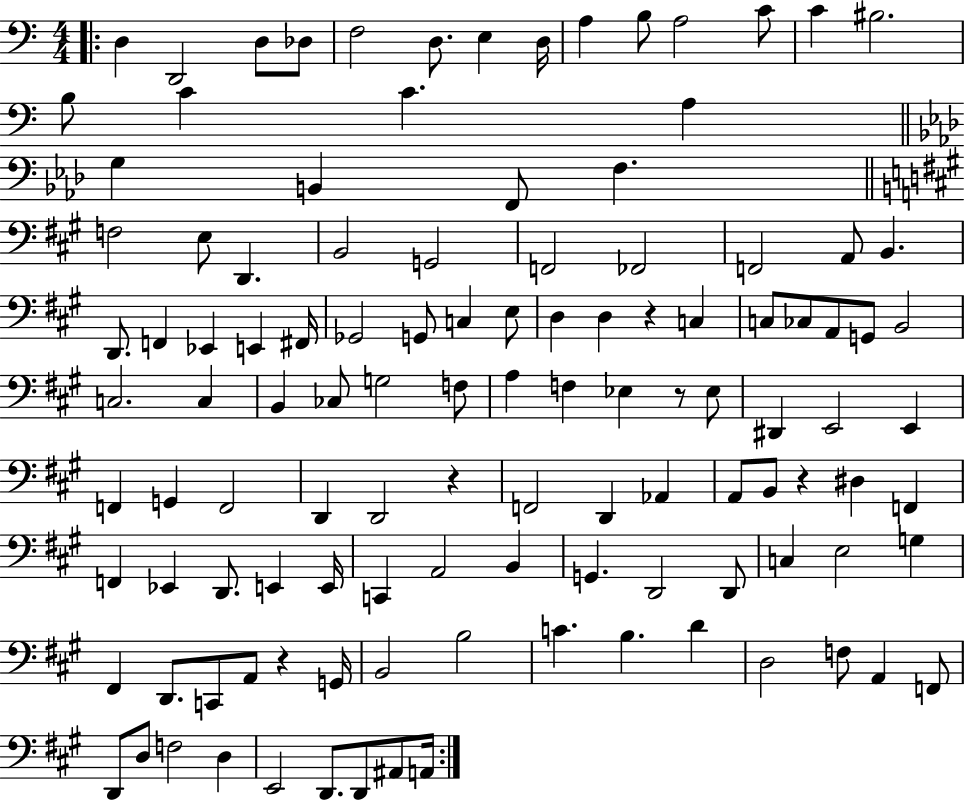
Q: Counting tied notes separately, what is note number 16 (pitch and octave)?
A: C4